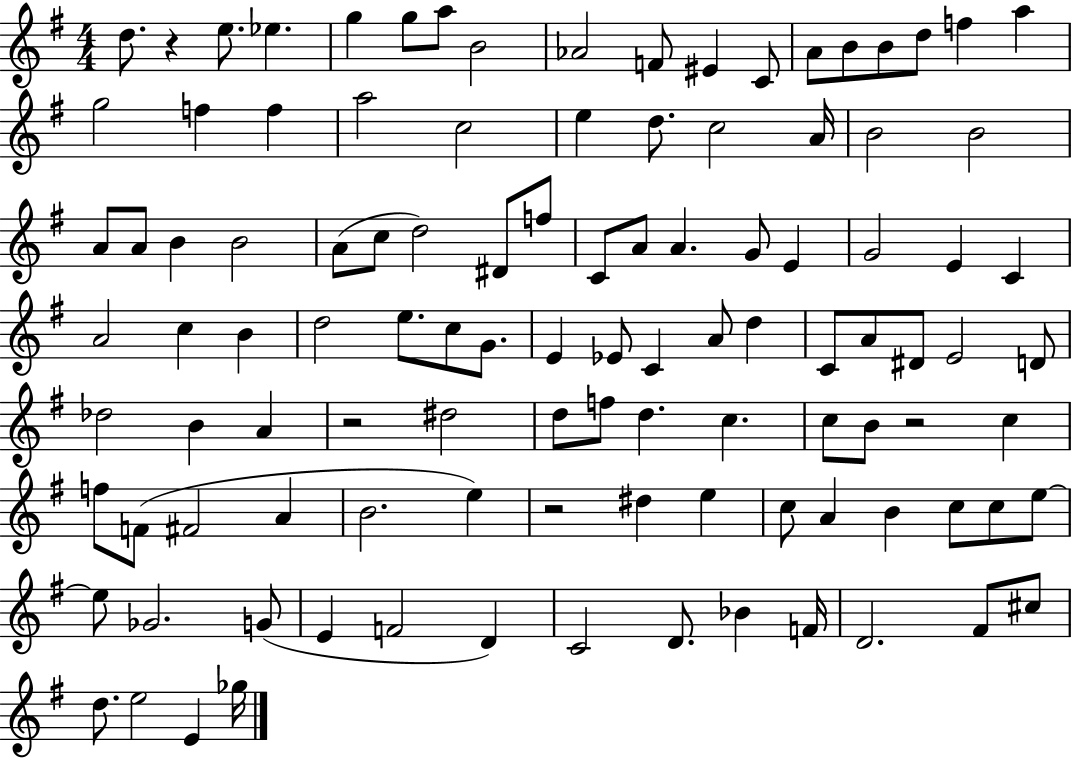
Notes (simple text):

D5/e. R/q E5/e. Eb5/q. G5/q G5/e A5/e B4/h Ab4/h F4/e E#4/q C4/e A4/e B4/e B4/e D5/e F5/q A5/q G5/h F5/q F5/q A5/h C5/h E5/q D5/e. C5/h A4/s B4/h B4/h A4/e A4/e B4/q B4/h A4/e C5/e D5/h D#4/e F5/e C4/e A4/e A4/q. G4/e E4/q G4/h E4/q C4/q A4/h C5/q B4/q D5/h E5/e. C5/e G4/e. E4/q Eb4/e C4/q A4/e D5/q C4/e A4/e D#4/e E4/h D4/e Db5/h B4/q A4/q R/h D#5/h D5/e F5/e D5/q. C5/q. C5/e B4/e R/h C5/q F5/e F4/e F#4/h A4/q B4/h. E5/q R/h D#5/q E5/q C5/e A4/q B4/q C5/e C5/e E5/e E5/e Gb4/h. G4/e E4/q F4/h D4/q C4/h D4/e. Bb4/q F4/s D4/h. F#4/e C#5/e D5/e. E5/h E4/q Gb5/s